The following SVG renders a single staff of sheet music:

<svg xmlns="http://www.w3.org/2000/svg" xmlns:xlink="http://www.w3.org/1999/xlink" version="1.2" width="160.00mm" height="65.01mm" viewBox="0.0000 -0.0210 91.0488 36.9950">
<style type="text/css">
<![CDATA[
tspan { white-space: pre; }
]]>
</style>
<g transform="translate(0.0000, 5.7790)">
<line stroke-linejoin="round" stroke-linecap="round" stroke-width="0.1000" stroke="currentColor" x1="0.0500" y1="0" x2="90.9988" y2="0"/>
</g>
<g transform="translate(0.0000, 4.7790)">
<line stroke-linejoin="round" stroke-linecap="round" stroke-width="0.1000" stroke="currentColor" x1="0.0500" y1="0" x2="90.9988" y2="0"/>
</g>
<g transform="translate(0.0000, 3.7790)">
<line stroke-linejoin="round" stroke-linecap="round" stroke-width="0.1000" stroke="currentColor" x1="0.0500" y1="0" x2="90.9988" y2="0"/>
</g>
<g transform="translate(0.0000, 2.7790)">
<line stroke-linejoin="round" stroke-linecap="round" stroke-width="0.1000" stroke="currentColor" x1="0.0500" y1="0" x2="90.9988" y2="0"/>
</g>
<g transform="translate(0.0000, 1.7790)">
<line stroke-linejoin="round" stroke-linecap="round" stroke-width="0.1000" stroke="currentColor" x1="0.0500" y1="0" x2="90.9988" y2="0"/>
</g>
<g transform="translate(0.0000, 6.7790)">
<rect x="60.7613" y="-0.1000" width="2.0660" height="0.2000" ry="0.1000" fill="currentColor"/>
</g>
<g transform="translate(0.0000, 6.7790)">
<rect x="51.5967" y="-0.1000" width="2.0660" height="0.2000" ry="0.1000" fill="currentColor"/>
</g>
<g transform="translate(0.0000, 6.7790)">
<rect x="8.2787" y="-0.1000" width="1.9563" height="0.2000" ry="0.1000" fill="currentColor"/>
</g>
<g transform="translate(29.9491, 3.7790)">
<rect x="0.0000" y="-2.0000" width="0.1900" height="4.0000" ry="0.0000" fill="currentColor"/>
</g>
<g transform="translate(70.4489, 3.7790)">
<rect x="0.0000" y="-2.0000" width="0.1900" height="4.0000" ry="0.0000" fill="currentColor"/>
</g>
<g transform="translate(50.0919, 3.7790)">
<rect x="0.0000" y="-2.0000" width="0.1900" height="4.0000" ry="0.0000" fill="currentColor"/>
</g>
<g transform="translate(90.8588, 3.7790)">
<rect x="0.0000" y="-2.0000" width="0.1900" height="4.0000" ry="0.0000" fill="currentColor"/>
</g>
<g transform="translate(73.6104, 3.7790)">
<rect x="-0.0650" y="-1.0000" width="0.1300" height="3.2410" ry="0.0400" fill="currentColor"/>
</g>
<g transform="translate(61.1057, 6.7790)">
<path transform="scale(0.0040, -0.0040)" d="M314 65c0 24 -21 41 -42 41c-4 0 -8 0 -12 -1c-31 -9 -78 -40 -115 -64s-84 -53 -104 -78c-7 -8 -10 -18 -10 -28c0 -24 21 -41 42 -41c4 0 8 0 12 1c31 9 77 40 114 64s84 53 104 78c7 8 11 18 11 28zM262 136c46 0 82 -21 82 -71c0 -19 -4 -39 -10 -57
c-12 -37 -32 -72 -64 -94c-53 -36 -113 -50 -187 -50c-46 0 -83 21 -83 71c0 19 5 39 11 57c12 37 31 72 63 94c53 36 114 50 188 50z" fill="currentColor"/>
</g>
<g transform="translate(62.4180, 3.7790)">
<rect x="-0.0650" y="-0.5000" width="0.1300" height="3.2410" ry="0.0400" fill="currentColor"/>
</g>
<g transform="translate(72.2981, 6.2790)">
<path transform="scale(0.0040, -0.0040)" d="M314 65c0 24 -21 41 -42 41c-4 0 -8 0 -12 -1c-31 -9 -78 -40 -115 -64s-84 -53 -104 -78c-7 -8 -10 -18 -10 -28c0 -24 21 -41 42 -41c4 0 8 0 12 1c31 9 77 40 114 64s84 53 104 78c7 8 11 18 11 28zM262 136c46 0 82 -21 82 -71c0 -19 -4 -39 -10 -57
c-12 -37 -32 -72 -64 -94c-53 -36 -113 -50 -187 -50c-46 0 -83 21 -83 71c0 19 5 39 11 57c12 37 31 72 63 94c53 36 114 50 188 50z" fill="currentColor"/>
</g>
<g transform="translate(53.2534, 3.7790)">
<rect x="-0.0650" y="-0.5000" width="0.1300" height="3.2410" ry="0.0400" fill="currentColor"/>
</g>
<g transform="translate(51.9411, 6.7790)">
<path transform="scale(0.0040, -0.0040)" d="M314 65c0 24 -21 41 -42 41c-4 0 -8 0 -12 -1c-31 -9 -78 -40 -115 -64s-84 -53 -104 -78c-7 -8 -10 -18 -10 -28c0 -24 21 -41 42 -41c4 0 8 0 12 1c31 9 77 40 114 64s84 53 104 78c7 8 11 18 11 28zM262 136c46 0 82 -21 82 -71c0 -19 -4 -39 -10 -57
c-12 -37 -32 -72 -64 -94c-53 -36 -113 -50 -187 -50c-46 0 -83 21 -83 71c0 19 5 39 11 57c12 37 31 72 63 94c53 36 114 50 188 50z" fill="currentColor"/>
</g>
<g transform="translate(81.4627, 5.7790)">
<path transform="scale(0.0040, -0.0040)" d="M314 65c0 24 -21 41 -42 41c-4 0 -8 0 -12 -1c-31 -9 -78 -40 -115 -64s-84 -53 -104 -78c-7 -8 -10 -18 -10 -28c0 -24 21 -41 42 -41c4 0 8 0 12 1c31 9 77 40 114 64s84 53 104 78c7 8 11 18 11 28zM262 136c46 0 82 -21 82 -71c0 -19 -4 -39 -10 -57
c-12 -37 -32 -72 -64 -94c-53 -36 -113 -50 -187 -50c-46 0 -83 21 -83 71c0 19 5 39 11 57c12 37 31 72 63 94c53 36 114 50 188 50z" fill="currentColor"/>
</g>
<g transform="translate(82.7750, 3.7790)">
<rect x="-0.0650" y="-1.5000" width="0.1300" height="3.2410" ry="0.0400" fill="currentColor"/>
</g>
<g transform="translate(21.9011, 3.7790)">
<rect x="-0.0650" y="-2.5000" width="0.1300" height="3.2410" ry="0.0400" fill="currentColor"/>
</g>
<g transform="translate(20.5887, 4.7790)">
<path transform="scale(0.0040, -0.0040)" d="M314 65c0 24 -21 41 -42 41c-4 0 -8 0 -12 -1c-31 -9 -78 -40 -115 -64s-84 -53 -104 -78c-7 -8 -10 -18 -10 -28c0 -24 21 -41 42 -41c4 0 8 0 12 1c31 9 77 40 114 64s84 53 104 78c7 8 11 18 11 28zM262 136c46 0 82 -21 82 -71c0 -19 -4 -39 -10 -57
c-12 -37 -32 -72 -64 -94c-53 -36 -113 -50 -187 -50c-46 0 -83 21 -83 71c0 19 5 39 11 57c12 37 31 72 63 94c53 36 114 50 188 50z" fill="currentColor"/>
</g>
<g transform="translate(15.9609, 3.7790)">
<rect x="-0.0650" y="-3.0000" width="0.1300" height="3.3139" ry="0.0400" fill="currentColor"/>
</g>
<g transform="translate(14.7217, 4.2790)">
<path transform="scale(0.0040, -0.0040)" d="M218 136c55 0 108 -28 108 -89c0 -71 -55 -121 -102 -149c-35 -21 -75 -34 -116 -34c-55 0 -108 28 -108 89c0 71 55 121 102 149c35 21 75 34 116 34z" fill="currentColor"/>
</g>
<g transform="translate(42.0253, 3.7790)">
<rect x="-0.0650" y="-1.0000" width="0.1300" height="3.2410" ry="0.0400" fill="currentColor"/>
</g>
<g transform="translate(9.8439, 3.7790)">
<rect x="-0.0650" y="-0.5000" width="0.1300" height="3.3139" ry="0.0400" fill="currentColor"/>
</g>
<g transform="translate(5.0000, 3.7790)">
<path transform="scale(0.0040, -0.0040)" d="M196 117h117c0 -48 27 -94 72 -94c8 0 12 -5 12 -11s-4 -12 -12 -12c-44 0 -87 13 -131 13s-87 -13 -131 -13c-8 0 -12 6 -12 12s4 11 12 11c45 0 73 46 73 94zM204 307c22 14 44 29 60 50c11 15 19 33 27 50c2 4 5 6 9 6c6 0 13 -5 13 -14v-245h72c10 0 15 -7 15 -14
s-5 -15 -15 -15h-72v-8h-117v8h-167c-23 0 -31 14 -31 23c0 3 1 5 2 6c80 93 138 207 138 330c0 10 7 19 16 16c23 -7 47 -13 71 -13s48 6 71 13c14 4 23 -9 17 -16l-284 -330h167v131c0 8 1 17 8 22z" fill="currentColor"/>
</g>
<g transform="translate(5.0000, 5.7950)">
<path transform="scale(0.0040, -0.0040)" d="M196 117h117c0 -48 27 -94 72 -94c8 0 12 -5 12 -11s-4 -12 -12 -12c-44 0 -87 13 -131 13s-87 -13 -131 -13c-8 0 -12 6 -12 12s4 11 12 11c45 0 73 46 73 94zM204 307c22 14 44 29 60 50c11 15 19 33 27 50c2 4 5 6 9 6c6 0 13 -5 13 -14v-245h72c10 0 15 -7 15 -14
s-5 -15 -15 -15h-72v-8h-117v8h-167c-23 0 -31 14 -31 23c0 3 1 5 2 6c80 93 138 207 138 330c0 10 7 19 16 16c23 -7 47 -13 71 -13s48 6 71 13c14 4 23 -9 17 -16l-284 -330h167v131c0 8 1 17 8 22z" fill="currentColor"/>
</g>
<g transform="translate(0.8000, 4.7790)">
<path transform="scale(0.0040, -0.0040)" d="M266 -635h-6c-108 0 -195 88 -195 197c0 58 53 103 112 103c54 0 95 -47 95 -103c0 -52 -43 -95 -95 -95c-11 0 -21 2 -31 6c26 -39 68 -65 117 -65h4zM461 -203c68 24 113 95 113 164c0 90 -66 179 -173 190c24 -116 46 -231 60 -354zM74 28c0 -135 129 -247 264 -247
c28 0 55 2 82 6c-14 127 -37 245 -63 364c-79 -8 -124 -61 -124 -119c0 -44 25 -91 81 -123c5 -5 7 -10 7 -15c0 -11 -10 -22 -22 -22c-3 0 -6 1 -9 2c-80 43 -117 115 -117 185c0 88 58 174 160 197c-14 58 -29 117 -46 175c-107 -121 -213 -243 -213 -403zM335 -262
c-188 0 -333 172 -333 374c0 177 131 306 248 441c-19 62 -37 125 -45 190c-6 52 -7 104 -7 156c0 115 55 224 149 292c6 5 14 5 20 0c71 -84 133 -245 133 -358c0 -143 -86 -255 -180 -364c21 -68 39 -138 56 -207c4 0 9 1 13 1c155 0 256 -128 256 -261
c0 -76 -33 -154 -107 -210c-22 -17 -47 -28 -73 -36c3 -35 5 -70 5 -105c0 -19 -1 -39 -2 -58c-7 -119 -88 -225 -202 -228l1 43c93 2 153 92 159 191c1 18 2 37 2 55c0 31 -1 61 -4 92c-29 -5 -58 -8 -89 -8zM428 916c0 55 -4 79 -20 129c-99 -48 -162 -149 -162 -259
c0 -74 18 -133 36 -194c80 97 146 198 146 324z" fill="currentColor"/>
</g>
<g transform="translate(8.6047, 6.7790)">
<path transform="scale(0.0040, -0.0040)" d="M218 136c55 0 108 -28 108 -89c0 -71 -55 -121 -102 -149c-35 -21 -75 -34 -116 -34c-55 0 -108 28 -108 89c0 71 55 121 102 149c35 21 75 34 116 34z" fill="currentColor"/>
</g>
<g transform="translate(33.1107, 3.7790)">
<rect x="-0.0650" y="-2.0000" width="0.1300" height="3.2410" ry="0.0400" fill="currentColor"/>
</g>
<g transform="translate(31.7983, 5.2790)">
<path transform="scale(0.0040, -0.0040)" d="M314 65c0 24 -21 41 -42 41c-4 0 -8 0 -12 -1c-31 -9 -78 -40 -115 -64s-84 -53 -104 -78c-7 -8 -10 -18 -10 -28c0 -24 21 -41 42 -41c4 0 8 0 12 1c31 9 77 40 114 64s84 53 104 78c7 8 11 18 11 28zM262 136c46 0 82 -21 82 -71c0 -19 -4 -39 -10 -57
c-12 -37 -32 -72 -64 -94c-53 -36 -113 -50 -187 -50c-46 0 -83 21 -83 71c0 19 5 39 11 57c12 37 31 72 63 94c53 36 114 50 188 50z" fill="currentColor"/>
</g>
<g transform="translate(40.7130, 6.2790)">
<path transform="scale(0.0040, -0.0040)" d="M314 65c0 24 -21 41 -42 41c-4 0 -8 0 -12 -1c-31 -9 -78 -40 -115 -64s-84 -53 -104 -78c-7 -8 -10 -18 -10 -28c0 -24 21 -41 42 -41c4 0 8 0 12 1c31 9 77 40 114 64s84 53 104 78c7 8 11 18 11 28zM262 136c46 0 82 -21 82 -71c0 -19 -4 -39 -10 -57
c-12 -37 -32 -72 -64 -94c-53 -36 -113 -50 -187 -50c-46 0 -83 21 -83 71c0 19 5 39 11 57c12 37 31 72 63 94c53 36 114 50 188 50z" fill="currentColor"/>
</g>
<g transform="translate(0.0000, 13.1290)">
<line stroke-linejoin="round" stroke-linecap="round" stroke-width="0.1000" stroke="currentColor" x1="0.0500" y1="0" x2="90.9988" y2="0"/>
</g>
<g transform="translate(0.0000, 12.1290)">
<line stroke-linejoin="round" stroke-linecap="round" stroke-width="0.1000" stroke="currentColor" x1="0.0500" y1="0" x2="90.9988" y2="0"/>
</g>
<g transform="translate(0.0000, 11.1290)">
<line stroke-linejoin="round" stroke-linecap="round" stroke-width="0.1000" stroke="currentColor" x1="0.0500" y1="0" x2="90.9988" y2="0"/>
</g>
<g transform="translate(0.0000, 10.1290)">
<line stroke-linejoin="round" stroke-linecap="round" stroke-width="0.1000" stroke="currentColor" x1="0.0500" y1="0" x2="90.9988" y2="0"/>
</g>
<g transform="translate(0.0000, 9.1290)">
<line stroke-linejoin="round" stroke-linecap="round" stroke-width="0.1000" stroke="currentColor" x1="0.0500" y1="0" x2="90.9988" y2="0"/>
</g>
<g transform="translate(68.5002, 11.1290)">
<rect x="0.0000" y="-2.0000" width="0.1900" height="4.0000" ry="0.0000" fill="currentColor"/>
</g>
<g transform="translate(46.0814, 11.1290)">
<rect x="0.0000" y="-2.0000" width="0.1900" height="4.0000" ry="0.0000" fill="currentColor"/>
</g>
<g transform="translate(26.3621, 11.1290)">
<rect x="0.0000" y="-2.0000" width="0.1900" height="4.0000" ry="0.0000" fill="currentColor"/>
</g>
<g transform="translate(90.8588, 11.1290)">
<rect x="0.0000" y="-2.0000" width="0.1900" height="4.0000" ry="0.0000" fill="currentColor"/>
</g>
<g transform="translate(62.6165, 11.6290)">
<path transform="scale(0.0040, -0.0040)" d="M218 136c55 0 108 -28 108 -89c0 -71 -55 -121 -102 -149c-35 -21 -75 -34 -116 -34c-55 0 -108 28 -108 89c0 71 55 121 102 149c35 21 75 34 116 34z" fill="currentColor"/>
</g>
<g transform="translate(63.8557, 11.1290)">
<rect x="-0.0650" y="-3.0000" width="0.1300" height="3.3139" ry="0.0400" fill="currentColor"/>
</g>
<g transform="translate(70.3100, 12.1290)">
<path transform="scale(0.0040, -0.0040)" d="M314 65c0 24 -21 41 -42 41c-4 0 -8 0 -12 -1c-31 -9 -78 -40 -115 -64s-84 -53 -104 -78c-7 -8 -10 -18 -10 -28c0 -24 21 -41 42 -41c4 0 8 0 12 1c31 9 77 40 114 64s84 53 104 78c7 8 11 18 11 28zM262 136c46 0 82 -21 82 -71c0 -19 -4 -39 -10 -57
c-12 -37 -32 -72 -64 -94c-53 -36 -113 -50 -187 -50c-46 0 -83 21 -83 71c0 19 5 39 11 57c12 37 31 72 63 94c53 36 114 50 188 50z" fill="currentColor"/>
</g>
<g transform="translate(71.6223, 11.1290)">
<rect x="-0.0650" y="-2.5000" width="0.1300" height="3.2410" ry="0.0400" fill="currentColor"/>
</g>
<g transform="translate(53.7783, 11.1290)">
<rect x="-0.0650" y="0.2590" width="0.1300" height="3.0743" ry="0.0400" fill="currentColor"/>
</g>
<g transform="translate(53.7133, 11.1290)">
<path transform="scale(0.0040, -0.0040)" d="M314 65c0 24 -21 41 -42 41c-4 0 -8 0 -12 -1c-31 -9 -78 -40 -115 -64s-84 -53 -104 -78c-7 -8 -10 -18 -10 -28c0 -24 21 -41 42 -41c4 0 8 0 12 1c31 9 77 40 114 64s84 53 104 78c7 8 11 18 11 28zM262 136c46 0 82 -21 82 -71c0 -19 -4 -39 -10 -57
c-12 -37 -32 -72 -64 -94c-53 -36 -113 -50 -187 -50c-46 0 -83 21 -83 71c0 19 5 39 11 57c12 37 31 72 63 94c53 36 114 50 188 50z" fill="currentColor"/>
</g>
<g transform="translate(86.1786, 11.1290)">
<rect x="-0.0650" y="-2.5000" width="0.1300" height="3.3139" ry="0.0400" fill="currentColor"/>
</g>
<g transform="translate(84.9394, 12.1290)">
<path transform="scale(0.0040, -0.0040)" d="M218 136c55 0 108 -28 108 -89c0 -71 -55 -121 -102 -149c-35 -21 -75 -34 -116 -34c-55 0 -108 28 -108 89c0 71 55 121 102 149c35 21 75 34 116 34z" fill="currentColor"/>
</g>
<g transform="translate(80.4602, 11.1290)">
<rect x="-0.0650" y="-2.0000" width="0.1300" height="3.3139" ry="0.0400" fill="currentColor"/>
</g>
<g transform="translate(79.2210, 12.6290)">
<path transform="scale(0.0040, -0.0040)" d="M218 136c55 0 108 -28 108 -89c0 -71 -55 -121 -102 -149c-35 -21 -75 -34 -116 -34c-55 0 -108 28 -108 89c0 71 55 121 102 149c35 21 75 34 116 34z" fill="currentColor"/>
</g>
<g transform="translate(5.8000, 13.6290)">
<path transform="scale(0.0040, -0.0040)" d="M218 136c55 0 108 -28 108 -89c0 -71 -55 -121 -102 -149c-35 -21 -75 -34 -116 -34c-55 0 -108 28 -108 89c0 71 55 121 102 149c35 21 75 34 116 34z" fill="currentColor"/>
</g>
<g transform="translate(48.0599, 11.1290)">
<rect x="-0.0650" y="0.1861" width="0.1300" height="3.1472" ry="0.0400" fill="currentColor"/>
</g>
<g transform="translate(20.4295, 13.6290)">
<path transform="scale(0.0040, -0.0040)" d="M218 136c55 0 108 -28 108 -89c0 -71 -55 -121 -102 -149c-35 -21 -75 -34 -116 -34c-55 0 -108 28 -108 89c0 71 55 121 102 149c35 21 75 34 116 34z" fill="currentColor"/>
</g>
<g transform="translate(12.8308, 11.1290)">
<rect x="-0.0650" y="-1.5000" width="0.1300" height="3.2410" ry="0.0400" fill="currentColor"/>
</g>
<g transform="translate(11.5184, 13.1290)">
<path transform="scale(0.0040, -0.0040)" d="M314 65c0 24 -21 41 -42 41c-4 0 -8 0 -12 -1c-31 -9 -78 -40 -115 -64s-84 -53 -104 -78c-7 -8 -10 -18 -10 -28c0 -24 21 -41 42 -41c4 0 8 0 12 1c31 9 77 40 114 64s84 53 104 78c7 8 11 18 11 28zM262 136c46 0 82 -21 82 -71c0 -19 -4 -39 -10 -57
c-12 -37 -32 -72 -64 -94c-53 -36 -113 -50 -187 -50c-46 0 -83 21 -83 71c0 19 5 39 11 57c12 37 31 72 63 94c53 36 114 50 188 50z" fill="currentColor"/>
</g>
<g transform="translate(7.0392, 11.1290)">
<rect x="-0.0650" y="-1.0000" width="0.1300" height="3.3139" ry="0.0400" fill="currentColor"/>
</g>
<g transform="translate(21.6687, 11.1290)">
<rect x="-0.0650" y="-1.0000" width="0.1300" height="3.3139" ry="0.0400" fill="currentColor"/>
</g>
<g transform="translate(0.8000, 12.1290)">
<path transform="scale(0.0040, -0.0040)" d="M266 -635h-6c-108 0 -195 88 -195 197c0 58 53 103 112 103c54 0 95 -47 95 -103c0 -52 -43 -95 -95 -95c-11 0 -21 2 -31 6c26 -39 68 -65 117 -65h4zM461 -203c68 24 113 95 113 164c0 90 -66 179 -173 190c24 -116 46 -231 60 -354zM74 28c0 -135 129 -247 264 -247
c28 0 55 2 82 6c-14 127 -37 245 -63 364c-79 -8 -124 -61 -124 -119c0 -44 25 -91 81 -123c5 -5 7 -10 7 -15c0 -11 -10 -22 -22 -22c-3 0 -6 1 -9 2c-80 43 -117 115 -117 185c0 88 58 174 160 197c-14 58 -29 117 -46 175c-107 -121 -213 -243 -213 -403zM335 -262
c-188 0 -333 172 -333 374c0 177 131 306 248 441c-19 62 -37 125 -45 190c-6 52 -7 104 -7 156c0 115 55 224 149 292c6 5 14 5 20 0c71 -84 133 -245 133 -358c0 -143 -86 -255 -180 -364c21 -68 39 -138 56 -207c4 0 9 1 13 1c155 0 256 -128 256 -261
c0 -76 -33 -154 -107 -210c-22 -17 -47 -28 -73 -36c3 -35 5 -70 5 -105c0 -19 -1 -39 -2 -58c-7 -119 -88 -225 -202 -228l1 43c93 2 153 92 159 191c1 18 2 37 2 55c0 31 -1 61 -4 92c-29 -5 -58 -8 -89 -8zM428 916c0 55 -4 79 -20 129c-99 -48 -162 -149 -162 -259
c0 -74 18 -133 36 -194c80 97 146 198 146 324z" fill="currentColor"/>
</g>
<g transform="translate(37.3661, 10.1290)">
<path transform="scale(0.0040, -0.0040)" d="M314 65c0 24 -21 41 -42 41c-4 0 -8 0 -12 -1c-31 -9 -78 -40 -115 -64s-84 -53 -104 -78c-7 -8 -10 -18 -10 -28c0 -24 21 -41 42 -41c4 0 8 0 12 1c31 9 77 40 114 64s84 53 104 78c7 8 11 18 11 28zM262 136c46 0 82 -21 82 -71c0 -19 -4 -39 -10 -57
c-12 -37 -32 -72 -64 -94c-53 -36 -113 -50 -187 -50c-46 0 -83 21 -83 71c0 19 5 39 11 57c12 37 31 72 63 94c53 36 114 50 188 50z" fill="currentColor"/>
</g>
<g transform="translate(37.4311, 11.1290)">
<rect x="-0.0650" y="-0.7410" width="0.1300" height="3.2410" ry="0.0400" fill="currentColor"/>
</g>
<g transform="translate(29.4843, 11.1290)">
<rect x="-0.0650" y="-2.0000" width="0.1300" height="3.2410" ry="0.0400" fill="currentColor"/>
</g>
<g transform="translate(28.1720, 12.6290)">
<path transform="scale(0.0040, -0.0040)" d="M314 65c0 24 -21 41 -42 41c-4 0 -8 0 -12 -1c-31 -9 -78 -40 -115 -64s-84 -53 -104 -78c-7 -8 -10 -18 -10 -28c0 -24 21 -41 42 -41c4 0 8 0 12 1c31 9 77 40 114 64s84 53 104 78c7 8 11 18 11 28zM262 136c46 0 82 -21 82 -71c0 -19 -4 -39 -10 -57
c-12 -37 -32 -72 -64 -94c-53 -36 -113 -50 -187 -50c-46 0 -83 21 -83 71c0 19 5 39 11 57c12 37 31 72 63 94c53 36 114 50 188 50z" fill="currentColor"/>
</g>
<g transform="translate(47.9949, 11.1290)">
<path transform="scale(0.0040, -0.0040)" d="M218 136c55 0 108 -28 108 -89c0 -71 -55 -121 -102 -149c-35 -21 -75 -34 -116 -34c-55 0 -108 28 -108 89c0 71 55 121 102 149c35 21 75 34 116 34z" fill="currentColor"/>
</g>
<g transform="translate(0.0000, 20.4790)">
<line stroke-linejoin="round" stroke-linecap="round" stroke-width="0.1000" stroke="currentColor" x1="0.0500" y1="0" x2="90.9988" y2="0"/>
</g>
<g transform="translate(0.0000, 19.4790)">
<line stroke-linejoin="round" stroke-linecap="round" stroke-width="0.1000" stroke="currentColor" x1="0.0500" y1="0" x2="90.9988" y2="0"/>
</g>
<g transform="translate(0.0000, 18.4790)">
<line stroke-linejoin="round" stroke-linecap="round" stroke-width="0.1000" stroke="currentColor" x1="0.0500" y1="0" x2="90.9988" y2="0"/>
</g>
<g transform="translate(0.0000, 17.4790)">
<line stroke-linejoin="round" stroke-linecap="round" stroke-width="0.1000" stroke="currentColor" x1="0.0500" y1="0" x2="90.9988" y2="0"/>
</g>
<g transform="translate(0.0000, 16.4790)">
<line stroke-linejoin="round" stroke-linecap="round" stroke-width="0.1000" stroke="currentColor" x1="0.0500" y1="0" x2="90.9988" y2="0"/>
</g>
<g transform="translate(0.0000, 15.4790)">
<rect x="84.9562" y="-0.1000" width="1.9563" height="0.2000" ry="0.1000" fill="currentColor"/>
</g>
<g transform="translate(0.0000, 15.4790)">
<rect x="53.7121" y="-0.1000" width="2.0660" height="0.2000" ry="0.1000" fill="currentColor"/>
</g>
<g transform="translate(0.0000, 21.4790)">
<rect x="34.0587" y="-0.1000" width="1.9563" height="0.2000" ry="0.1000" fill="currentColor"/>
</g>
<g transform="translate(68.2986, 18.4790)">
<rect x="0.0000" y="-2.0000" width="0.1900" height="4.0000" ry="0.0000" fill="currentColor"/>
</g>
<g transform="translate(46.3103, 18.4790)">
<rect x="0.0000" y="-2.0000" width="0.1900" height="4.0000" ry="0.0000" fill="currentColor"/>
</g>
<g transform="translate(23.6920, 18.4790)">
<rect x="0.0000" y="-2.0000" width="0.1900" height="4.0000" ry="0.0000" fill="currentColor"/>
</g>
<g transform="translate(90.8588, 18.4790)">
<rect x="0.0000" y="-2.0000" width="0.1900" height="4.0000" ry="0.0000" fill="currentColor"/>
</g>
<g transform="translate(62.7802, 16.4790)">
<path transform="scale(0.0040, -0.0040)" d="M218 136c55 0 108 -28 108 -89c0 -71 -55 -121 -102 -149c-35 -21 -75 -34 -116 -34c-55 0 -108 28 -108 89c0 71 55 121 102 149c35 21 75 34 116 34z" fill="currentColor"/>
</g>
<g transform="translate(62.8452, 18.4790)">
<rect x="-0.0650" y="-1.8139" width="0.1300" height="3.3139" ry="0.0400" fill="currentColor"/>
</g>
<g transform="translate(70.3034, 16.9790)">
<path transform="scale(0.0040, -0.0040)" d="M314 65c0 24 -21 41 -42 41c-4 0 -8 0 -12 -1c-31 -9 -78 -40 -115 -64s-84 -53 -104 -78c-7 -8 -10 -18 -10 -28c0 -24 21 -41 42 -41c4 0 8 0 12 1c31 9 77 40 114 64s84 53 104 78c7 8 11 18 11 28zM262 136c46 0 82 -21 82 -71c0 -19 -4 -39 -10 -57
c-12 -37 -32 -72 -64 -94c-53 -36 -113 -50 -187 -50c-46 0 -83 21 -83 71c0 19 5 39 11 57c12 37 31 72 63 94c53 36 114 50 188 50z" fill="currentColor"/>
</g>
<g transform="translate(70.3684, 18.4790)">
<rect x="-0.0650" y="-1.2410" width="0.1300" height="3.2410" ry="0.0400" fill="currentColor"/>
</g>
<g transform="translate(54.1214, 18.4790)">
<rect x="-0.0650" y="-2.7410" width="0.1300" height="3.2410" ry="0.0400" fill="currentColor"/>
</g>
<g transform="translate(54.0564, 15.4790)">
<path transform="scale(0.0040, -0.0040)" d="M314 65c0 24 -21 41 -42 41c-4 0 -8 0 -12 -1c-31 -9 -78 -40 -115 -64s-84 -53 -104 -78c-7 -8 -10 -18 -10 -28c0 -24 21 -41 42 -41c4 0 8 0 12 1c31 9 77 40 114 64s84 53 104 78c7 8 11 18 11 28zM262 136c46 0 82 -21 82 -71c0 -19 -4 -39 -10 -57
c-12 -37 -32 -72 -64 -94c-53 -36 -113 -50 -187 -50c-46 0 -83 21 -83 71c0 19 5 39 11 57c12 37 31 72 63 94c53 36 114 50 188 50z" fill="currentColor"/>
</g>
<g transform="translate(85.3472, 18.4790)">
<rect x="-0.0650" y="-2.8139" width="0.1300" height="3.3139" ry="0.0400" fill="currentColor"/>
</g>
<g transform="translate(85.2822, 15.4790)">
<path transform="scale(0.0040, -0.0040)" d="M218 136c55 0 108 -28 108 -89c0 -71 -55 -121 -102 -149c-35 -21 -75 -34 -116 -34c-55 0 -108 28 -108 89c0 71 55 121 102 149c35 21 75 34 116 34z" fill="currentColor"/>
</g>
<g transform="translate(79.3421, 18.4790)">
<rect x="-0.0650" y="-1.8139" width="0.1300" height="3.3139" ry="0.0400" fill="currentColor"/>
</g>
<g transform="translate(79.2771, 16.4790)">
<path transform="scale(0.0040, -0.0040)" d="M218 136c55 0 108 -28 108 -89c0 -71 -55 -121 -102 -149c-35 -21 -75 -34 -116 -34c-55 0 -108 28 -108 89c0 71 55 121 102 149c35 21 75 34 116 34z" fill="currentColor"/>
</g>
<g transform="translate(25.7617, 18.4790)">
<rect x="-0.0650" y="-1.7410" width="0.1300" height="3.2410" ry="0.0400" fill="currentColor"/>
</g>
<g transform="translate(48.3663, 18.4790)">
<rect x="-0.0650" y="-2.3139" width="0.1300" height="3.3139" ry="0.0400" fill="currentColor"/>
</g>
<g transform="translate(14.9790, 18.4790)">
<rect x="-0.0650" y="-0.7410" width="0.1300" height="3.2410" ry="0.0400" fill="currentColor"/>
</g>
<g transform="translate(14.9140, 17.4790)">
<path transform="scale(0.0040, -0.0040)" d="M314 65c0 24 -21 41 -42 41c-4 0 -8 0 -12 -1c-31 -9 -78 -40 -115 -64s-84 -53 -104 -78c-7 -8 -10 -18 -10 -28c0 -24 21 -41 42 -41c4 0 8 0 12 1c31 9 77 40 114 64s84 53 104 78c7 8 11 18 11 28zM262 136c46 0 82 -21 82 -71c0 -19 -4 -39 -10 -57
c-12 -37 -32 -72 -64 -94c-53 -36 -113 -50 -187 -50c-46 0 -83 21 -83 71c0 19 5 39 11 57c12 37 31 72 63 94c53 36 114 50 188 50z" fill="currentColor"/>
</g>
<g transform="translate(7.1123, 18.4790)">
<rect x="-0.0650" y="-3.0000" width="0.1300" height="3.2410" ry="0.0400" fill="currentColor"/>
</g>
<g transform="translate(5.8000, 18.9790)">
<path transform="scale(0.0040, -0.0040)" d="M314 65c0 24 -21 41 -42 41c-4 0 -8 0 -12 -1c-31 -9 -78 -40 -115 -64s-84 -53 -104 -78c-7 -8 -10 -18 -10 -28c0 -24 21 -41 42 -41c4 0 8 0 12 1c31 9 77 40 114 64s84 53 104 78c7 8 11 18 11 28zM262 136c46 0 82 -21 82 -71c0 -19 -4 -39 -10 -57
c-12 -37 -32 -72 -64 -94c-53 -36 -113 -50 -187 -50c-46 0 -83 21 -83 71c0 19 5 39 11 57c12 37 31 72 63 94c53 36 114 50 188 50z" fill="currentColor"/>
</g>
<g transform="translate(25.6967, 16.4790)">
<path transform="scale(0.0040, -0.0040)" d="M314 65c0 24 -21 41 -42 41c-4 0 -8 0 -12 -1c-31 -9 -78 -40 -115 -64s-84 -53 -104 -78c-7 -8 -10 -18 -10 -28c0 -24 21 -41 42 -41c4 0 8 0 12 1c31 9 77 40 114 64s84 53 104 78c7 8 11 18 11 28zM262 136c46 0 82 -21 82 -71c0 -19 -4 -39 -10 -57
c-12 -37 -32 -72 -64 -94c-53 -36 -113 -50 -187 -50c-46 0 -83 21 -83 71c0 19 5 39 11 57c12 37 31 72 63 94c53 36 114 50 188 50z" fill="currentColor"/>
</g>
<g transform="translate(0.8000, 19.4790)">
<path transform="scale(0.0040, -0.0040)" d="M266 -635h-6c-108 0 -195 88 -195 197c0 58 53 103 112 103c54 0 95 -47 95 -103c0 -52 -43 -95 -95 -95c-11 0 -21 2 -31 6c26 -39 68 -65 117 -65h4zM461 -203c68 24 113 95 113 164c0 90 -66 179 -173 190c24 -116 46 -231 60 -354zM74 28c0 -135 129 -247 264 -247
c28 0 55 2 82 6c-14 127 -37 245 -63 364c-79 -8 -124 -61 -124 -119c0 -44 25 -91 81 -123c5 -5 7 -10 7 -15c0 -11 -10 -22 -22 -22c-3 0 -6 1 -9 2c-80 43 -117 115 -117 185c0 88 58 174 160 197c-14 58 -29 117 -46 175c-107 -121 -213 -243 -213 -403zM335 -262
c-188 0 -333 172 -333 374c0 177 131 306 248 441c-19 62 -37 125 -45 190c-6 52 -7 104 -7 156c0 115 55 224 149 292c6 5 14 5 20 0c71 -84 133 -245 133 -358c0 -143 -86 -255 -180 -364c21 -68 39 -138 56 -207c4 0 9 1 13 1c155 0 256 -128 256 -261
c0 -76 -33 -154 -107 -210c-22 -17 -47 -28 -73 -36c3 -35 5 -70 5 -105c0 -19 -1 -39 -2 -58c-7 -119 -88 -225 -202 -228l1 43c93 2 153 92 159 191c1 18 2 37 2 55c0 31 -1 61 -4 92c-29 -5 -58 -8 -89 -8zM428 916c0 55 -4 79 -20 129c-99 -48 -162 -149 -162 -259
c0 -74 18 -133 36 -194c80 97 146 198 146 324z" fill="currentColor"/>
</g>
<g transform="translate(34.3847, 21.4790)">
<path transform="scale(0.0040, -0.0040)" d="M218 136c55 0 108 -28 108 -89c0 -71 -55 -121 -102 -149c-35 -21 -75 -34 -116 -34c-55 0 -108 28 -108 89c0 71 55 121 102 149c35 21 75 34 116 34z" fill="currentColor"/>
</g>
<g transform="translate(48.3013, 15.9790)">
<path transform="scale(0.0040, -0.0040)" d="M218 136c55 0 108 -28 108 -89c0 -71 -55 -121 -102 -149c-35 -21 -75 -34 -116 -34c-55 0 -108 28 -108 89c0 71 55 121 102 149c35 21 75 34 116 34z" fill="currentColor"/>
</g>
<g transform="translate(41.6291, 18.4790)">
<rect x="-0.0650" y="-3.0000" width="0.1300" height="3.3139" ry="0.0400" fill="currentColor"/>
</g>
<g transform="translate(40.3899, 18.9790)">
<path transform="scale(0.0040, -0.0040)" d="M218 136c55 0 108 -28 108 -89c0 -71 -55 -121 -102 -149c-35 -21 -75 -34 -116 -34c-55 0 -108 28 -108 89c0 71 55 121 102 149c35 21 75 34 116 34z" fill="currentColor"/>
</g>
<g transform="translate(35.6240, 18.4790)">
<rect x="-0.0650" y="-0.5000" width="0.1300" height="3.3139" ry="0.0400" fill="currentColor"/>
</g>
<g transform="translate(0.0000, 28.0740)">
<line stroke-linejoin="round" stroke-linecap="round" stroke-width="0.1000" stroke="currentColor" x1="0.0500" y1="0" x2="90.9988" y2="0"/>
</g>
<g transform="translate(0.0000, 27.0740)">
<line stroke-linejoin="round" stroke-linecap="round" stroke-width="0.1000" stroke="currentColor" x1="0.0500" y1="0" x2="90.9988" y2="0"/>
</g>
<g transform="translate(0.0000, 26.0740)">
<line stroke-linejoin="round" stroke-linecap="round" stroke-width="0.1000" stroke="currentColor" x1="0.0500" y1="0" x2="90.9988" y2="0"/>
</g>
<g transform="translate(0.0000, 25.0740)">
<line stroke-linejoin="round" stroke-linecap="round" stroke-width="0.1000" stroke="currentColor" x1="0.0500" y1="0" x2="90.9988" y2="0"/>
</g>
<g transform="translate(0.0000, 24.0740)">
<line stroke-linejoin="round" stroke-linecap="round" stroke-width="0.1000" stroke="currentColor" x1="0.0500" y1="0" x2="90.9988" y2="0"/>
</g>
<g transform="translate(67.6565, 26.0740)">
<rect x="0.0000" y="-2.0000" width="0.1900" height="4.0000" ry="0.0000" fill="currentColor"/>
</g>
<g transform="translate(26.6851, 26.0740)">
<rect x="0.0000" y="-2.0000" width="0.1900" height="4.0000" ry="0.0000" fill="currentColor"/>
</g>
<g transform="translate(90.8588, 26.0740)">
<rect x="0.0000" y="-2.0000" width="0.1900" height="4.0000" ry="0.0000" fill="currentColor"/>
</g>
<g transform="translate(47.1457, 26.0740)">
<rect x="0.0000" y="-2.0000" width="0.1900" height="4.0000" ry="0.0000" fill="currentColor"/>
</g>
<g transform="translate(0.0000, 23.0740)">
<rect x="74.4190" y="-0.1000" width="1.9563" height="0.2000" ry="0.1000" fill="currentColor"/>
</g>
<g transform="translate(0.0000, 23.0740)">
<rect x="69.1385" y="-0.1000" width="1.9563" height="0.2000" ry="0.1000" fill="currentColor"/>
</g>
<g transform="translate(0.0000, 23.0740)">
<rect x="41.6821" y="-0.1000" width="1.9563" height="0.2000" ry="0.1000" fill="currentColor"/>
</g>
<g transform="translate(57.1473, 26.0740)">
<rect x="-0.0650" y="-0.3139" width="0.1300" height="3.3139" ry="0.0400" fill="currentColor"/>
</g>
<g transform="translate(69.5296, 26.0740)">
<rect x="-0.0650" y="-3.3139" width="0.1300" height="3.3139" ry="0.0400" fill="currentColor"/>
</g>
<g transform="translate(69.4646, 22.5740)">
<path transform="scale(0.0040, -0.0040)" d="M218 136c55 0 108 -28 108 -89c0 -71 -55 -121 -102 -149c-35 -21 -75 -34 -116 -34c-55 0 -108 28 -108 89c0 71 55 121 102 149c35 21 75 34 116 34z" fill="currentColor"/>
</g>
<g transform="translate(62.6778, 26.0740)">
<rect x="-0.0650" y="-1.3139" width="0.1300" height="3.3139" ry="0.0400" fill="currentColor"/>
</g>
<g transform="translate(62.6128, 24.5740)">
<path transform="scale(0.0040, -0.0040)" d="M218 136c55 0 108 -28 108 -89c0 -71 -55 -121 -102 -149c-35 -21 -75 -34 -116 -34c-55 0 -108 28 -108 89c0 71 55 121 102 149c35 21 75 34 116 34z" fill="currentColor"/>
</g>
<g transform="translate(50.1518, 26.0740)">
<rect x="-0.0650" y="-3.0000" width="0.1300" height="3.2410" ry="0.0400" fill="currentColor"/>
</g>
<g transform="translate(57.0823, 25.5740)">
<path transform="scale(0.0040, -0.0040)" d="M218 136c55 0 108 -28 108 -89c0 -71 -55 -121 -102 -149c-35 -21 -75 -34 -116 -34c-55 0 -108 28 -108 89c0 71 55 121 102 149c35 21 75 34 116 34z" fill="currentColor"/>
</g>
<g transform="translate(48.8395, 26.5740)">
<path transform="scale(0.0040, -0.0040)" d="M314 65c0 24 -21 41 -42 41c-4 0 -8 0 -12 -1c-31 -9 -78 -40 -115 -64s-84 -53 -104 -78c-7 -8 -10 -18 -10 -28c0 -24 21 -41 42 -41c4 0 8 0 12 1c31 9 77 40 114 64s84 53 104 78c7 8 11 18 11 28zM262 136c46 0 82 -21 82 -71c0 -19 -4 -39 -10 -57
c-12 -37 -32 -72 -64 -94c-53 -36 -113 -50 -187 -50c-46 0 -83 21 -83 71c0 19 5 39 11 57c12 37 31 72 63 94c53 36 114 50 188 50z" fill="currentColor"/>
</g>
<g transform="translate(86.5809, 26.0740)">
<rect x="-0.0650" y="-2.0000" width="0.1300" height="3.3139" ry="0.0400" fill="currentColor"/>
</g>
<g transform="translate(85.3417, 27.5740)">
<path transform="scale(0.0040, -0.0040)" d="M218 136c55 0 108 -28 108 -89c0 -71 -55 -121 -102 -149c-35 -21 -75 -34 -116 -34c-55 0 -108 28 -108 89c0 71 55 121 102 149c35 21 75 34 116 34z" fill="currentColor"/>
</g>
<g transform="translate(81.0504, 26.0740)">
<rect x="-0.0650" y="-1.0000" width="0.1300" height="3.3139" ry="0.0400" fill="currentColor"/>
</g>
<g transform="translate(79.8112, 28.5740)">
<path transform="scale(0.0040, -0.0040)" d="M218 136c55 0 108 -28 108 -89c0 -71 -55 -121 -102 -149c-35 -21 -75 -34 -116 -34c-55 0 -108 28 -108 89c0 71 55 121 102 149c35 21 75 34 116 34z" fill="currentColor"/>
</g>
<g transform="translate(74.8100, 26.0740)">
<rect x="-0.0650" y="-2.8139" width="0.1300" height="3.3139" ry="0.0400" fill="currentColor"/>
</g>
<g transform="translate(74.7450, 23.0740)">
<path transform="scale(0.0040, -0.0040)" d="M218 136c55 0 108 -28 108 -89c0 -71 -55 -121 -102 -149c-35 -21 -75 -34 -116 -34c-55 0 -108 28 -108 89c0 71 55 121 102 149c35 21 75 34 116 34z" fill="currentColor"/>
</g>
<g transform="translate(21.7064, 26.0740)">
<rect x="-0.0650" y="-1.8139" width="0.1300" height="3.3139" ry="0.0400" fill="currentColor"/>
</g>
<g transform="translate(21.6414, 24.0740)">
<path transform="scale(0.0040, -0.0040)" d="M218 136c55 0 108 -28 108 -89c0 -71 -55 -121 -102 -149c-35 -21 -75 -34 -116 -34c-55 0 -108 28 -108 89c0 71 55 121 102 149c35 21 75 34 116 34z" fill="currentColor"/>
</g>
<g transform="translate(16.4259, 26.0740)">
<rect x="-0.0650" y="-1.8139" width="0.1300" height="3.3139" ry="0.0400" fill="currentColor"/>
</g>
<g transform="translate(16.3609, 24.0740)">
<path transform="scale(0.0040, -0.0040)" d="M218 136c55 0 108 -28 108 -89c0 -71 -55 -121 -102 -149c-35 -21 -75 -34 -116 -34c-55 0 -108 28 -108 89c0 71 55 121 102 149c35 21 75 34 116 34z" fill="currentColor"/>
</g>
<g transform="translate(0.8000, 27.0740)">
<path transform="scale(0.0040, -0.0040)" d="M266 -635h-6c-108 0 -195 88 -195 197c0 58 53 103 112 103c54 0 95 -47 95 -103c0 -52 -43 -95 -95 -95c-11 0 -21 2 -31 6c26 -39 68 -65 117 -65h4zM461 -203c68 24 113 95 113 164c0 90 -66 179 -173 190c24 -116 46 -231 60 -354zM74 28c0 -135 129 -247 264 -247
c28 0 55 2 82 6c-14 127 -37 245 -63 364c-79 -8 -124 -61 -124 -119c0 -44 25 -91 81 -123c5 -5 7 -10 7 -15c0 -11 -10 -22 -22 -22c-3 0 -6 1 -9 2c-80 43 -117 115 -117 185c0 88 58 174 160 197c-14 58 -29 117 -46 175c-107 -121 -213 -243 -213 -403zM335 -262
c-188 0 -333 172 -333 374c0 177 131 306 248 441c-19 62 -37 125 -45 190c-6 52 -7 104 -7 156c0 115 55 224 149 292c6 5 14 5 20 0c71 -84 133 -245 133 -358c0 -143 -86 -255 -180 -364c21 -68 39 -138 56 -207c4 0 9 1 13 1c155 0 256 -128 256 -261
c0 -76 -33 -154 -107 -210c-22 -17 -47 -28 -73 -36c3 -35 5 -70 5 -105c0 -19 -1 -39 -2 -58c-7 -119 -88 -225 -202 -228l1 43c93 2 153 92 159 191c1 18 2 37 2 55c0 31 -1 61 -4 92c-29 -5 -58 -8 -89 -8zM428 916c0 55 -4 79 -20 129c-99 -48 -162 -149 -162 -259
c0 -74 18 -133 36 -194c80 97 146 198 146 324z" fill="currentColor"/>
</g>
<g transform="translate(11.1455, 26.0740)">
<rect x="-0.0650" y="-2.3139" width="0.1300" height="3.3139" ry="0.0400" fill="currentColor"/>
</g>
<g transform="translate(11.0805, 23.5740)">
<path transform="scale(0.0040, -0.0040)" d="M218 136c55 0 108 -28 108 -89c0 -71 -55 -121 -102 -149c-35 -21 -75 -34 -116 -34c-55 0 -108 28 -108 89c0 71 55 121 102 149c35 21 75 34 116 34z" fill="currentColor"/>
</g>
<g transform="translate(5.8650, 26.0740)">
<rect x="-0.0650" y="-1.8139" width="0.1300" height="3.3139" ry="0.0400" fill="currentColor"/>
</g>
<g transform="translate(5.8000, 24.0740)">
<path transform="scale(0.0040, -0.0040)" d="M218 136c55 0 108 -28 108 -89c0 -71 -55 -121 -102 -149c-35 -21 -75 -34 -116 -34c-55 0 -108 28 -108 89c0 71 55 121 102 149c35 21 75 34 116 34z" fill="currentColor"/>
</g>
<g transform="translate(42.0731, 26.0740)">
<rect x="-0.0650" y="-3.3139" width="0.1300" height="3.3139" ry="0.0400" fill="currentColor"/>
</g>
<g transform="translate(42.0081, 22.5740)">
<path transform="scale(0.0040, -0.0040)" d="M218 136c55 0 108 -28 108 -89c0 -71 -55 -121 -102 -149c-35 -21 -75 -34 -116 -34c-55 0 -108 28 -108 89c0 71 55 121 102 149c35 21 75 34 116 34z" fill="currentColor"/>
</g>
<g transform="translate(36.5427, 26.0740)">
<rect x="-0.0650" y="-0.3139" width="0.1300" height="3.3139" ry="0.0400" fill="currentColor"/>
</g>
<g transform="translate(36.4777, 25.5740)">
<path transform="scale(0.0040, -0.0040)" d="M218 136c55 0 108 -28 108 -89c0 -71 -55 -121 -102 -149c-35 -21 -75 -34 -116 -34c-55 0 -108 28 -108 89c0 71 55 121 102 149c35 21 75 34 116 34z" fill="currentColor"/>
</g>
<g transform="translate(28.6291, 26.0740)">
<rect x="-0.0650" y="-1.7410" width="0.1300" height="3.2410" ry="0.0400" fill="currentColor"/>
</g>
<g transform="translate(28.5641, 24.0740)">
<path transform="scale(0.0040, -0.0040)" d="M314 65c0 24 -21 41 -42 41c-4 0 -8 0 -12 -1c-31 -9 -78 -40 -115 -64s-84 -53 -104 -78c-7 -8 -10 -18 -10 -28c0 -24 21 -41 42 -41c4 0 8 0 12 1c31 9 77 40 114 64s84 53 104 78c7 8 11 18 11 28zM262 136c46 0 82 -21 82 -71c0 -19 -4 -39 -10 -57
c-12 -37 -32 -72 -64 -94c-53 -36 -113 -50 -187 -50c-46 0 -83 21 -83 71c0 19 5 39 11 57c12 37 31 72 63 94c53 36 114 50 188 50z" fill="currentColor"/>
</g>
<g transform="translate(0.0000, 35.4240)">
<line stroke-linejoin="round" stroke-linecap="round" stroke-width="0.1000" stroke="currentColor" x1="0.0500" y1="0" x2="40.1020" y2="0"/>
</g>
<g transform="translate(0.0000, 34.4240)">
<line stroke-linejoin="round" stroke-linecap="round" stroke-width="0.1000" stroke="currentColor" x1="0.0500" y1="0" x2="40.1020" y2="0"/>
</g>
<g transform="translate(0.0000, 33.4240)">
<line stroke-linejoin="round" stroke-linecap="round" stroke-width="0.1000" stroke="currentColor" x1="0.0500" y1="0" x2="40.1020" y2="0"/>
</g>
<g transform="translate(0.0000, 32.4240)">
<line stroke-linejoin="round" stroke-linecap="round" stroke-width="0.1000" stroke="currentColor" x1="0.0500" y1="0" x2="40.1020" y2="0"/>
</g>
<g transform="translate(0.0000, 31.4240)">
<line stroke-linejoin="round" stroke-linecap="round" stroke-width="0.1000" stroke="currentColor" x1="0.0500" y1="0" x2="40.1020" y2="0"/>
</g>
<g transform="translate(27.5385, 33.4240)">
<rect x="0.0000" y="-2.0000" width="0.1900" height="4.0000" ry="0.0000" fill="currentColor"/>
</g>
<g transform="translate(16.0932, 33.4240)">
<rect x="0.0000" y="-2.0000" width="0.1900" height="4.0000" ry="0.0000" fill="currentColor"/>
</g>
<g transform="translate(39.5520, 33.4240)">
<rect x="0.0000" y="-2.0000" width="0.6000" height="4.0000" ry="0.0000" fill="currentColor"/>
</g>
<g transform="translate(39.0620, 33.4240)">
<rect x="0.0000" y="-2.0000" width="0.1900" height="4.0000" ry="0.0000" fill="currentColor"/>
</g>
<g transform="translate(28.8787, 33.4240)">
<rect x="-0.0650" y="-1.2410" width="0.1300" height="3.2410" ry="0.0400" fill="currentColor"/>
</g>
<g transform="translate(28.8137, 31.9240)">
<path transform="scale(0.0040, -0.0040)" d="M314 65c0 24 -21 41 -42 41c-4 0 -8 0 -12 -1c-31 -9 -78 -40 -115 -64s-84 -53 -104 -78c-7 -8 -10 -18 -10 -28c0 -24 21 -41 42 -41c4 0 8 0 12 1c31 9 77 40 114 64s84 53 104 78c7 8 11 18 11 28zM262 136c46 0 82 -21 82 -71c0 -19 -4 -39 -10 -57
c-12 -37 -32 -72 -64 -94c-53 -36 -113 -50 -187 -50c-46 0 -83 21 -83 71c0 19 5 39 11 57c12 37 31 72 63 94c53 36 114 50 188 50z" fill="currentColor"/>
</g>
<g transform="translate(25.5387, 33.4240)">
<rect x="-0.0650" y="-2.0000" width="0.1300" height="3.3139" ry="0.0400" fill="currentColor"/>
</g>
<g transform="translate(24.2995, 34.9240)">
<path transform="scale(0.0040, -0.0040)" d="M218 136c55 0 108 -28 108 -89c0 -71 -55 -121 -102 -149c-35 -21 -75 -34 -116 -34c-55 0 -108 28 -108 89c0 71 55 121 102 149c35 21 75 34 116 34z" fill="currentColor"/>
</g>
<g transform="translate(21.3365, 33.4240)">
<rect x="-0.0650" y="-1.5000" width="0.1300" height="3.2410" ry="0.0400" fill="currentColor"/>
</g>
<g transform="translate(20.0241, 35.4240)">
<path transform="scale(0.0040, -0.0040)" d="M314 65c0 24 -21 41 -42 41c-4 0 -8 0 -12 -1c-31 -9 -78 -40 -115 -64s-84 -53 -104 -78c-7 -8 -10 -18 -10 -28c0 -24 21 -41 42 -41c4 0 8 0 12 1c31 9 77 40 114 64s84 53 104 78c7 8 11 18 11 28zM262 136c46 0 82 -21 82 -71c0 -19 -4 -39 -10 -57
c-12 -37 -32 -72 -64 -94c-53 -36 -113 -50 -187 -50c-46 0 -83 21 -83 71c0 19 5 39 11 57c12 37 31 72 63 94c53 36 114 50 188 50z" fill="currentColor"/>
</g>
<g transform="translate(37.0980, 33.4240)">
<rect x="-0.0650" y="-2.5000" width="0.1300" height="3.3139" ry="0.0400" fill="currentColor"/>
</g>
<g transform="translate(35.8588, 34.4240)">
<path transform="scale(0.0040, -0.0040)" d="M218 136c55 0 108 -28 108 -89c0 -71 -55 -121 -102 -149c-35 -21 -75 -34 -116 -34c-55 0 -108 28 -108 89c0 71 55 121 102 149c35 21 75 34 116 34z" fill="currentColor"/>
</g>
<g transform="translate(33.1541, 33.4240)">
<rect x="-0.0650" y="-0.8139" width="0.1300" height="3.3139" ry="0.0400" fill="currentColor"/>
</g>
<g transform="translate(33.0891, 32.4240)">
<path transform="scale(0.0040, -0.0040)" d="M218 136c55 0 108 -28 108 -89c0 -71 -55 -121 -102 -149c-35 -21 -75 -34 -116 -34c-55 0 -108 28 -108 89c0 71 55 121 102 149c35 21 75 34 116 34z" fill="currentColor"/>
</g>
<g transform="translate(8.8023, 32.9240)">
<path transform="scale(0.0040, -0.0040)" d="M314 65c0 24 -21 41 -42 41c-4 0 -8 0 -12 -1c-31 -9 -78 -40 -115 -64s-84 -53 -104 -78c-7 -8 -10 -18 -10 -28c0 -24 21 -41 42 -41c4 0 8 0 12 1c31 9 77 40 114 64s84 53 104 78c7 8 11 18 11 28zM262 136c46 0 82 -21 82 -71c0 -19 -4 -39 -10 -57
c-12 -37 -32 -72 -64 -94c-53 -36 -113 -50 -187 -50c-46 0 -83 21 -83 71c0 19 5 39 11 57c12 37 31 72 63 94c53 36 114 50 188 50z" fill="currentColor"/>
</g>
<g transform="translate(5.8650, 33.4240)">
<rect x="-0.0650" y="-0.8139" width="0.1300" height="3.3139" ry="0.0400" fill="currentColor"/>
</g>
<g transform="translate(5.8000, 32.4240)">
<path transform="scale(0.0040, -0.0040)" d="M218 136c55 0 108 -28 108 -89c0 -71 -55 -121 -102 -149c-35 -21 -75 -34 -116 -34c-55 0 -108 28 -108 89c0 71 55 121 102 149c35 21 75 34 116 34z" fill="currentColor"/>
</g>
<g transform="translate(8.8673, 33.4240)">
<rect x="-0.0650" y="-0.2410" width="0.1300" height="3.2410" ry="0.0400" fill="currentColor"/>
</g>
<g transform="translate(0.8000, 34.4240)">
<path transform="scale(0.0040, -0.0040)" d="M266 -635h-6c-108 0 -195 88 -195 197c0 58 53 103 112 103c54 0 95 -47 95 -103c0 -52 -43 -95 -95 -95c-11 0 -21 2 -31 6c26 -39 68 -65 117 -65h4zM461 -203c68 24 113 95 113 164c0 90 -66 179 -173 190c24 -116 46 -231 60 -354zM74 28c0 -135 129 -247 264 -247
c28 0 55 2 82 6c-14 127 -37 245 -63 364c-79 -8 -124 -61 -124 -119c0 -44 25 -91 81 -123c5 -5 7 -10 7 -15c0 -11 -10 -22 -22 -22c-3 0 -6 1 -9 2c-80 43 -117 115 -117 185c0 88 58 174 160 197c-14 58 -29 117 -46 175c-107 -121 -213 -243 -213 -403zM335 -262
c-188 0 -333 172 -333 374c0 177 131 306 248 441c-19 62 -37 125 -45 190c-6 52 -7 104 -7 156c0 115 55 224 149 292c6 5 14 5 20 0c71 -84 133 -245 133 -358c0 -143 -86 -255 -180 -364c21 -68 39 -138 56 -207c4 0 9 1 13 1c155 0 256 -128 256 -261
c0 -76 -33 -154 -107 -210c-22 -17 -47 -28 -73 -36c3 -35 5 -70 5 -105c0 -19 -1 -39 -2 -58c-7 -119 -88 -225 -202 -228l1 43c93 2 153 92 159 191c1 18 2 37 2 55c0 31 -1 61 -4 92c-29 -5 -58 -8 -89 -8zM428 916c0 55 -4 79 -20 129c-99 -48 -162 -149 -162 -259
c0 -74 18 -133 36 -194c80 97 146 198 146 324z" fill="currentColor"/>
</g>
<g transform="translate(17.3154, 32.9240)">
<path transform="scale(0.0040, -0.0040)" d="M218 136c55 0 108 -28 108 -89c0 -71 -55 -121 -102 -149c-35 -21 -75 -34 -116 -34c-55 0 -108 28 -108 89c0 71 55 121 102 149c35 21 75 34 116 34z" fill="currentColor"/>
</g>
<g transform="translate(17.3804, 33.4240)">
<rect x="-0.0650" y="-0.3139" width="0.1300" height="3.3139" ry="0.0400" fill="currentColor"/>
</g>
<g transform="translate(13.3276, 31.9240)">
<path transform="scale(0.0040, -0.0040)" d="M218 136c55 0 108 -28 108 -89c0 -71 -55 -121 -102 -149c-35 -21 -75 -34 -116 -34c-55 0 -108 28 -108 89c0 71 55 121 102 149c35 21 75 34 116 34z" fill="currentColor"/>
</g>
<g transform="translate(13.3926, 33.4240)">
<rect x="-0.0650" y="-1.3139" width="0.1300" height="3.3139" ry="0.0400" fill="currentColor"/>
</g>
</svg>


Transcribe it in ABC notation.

X:1
T:
M:4/4
L:1/8
K:C
C2 A2 G4 | F4 D4 | C4 C4 | D4 E4 |
D2 E4 D2 | F4 d4 | B2 B4 A2 | G4 F2 G2 |
A4 d4 | f4 C2 A2 | g2 a4 f2 | e4 f2 a2 |
f2 g2 f2 f2 | f4 c2 b2 | A4 c2 e2 | b2 a2 D2 F2 |
d2 c4 e2 | c2 E4 F2 | e4 d2 G2 |]